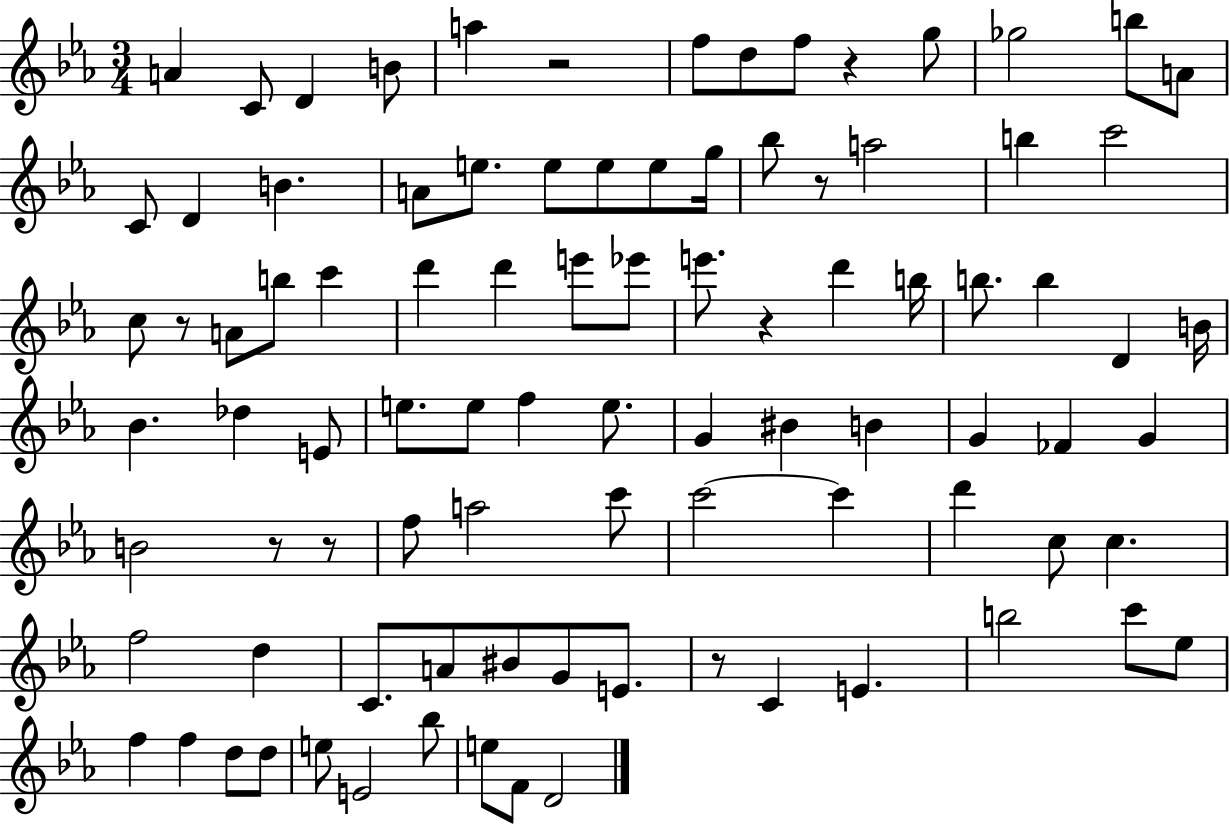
X:1
T:
M:3/4
L:1/8
K:Eb
=A2 C D2 =B | =a2 z4 | f d f z2 g | _g4 =b =A |
C D2 =B3 | =A =e3/2 =e =e =e g/2 | b z =a4 | =b2 c'4 |
c z =A =b c'2 | d'2 d'2 =e' _e' | =e'3/2 z2 d'2 =b/2 | =b3/2 =b2 D2 =B/2 |
B3 _d2 =E | =e3/2 =e f2 =e3/2 | G2 ^B2 =B2 | G2 _F2 G2 |
=B4 z z | f =a4 c' | c'4- c'2 | d'2 c c3 |
f4 d2 | C3/2 =A ^B G =E3/2 | z C2 =E3 | =b4 c' e |
f2 f2 d d | =e =E4 b | =e F D4 |]